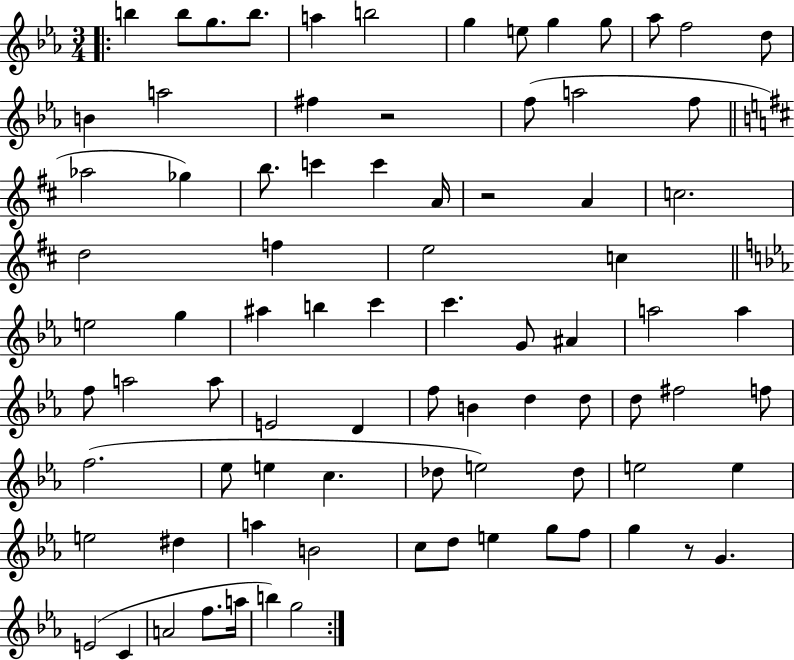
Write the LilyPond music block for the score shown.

{
  \clef treble
  \numericTimeSignature
  \time 3/4
  \key ees \major
  \repeat volta 2 { \bar ".|:" b''4 b''8 g''8. b''8. | a''4 b''2 | g''4 e''8 g''4 g''8 | aes''8 f''2 d''8 | \break b'4 a''2 | fis''4 r2 | f''8( a''2 f''8 | \bar "||" \break \key d \major aes''2 ges''4) | b''8. c'''4 c'''4 a'16 | r2 a'4 | c''2. | \break d''2 f''4 | e''2 c''4 | \bar "||" \break \key ees \major e''2 g''4 | ais''4 b''4 c'''4 | c'''4. g'8 ais'4 | a''2 a''4 | \break f''8 a''2 a''8 | e'2 d'4 | f''8 b'4 d''4 d''8 | d''8 fis''2 f''8 | \break f''2.( | ees''8 e''4 c''4. | des''8 e''2) des''8 | e''2 e''4 | \break e''2 dis''4 | a''4 b'2 | c''8 d''8 e''4 g''8 f''8 | g''4 r8 g'4. | \break e'2( c'4 | a'2 f''8. a''16 | b''4) g''2 | }
}